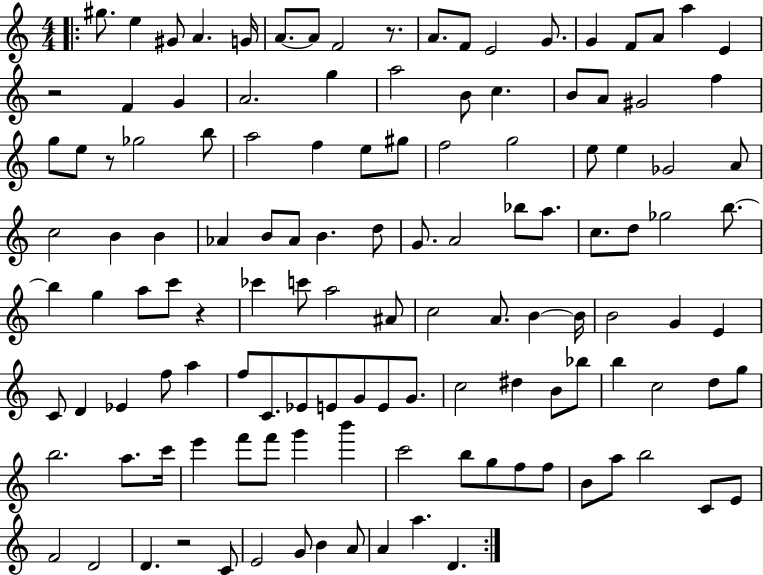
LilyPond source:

{
  \clef treble
  \numericTimeSignature
  \time 4/4
  \key c \major
  \repeat volta 2 { \bar ".|:" gis''8. e''4 gis'8 a'4. g'16 | a'8.~ a'8 f'2 r8. | a'8. f'8 e'2 g'8. | g'4 f'8 a'8 a''4 e'4 | \break r2 f'4 g'4 | a'2. g''4 | a''2 b'8 c''4. | b'8 a'8 gis'2 f''4 | \break g''8 e''8 r8 ges''2 b''8 | a''2 f''4 e''8 gis''8 | f''2 g''2 | e''8 e''4 ges'2 a'8 | \break c''2 b'4 b'4 | aes'4 b'8 aes'8 b'4. d''8 | g'8. a'2 bes''8 a''8. | c''8. d''8 ges''2 b''8.~ | \break b''4 g''4 a''8 c'''8 r4 | ces'''4 c'''8 a''2 ais'8 | c''2 a'8. b'4~ b'16 | b'2 g'4 e'4 | \break c'8 d'4 ees'4 f''8 a''4 | f''8 c'8. ees'8 e'8 g'8 e'8 g'8. | c''2 dis''4 b'8 bes''8 | b''4 c''2 d''8 g''8 | \break b''2. a''8. c'''16 | e'''4 f'''8 f'''8 g'''4 b'''4 | c'''2 b''8 g''8 f''8 f''8 | b'8 a''8 b''2 c'8 e'8 | \break f'2 d'2 | d'4. r2 c'8 | e'2 g'8 b'4 a'8 | a'4 a''4. d'4. | \break }
}